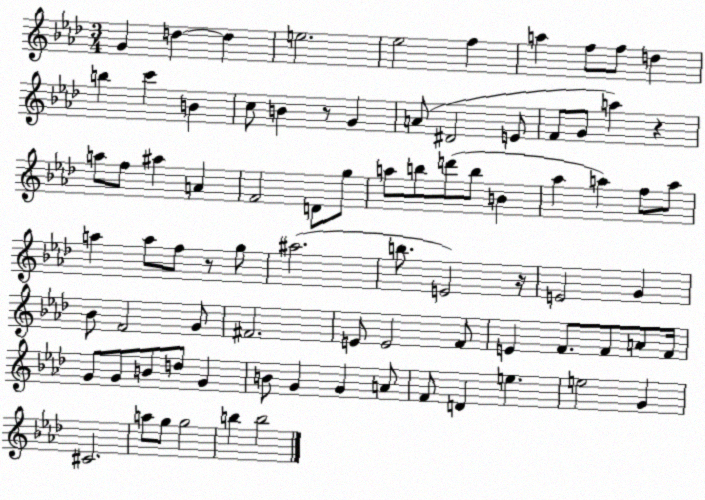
X:1
T:
M:3/4
L:1/8
K:Ab
G2 =d2- =d2 | =e6 | e4 f2 | =a2 f f =d2 |
=b2 c'2 =B2 | c =B2 z G2 | (=A ^D4 =E | F G =a2) z2 |
=a f ^a2 =A2 | F4 =D g | =a =b (=d' =b =B2 | a2 =a2) f =a |
=a2 =a f z g | (^a6 | =b3/2 =E4) z/2 | =E4 G2 |
B F4 G | ^F6 | =E =E4 F | =E2 F3/2 F =A F/2 |
G G =B =d G2 | =B G2 G2 =A | F =D2 =e3 | =e4 G2 |
^C6 | =a g g4 | =b2 =b4 |]